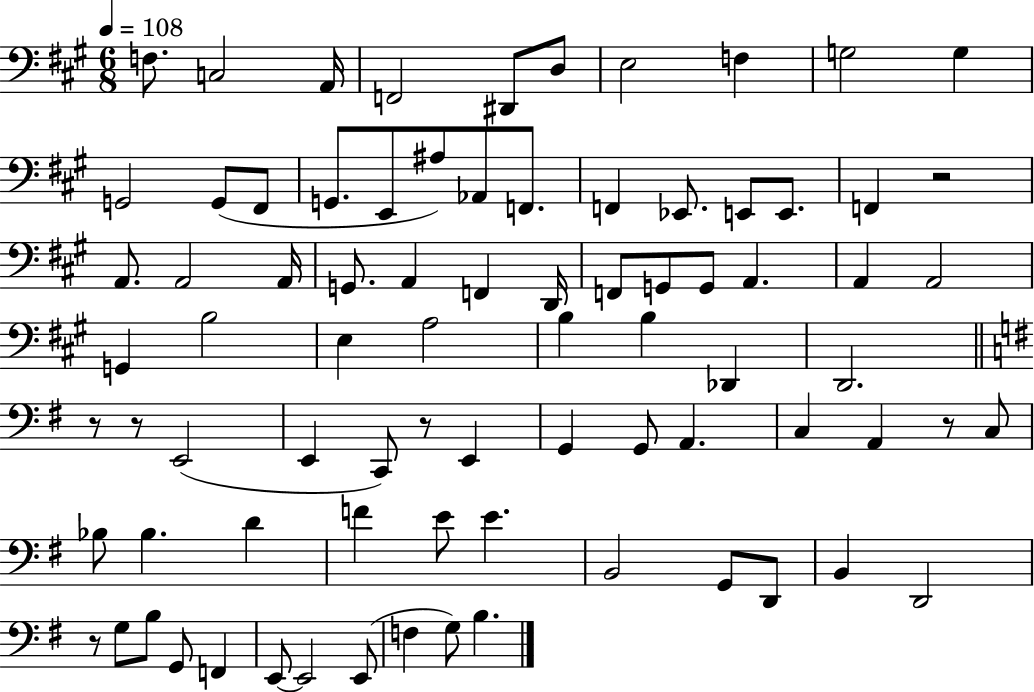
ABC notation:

X:1
T:
M:6/8
L:1/8
Q:1/4=108
K:A clef=bass
=F,3/2 =C,4 A,,/2 | =F,,4 ^D,, =D, | E,4 =F,2 | =G,4 =G,2 |
=G,,4 (=G,, F,, | =G,,3/2 E,, ^A,) _A,, =F,,3/2 | =F,,2 _E,,3/2 =E,, =E,,3/2 | =F,,2 z4 |
A,,3/2 A,,4 A,,/2 | =G,,3/2 A,,2 =F,,2 D,,/2 | =F,, =G,, =G,, A,,3 | A,,2 A,,4 |
=G,,2 B,4 | E,2 A,4 | B,2 B,2 _D,,2 | D,,6 ||
K:G clef=bass
z z (E,,4 | E,,2 C,,) z E,,2 | G,,2 G,, A,,3 | C,2 A,,2 z C, |
_B, _B,3 D2 | =F2 E E3 | B,,4 G,, D,, | B,,2 D,,4 |
z G, B, G,, =F,,2 | E,,- E,,4 (E,, | =F,2 G,) B,3 |]